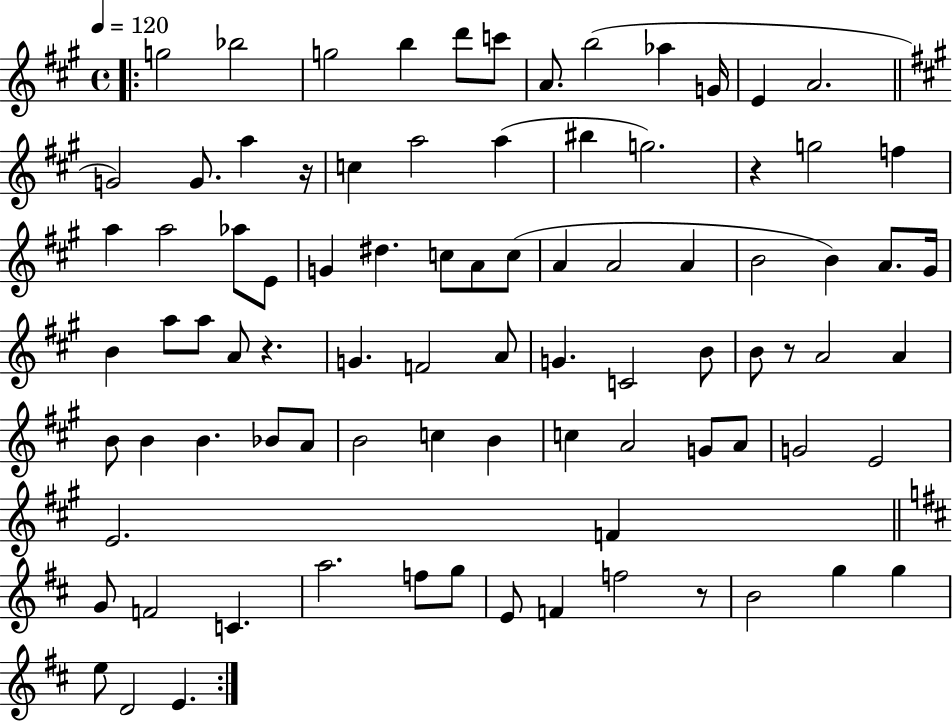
G5/h Bb5/h G5/h B5/q D6/e C6/e A4/e. B5/h Ab5/q G4/s E4/q A4/h. G4/h G4/e. A5/q R/s C5/q A5/h A5/q B#5/q G5/h. R/q G5/h F5/q A5/q A5/h Ab5/e E4/e G4/q D#5/q. C5/e A4/e C5/e A4/q A4/h A4/q B4/h B4/q A4/e. G#4/s B4/q A5/e A5/e A4/e R/q. G4/q. F4/h A4/e G4/q. C4/h B4/e B4/e R/e A4/h A4/q B4/e B4/q B4/q. Bb4/e A4/e B4/h C5/q B4/q C5/q A4/h G4/e A4/e G4/h E4/h E4/h. F4/q G4/e F4/h C4/q. A5/h. F5/e G5/e E4/e F4/q F5/h R/e B4/h G5/q G5/q E5/e D4/h E4/q.